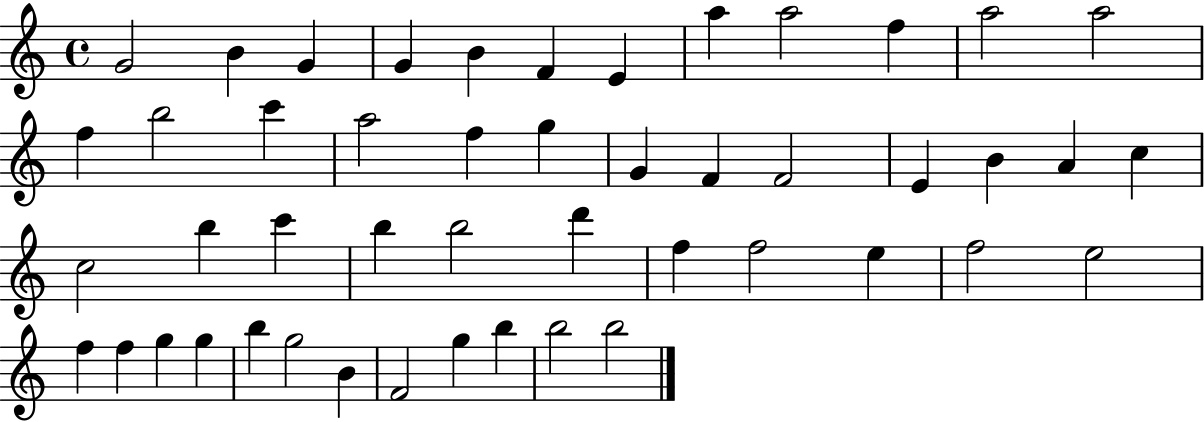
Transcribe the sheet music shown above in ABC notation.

X:1
T:
M:C
L:1/8
K:C
G4 B2 G2 | G2 B2 F2 E2 | a2 a4 f2 | a4 a4 |
f2 b4 c'2 | a4 f2 g2 | G2 F2 F4 | E2 B2 A2 c2 |
c4 b2 c'2 | b2 b4 d'2 | f2 f4 e2 | f4 e4 |
f2 f2 g2 g2 | b2 g4 B2 | F4 g2 b2 | b4 b4 |]